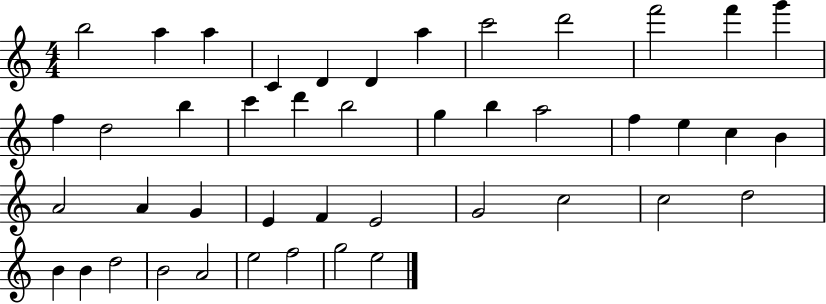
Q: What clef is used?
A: treble